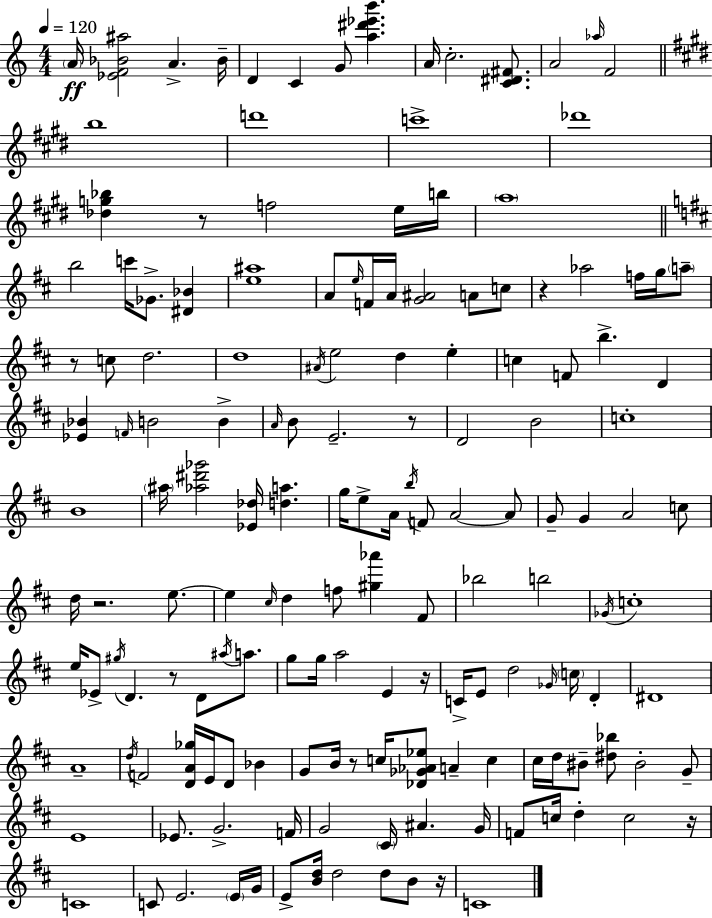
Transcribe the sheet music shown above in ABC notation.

X:1
T:
M:4/4
L:1/8
Q:1/4=120
K:Am
!ff!A/2 [_EF_B^a]4 !accent!=A3 !tenuto!_B/2 | D2 C2 G [a^d'_e'b']3 | A/2 .c6 [C^D^F]3/2 | A4 {_a/2} F4 ||
K:E
b8 | =d'8 | !accent!=c'8 | _d'8 |
[_d=g_b]2 z =f4 e/2 =b/2 | a8 ||
K:D
b4 =c'/2 !accent!_G3/2 [^D_B]2 | [e^a]8 | A {e/2} =F/2 A/2 [G^A]4 =A =c | z2 _a4 =f/2 g/2 !tenuto!=a |
z =c d6 | d8 | {/^A/2} e4 d2 .e2 | =c2 =F !accent!b3 D2 |
[_E_B]2 {=F/2} =B4 !accent!=B2 | {A/2} B !tenuto!E6 z | D4 B4 | .=c8 |
B8 | ^a/2 [_a^d'_g']4 [_E_d]/2 [=d=a]3 | g/2 !accent!e A/2 {/b/2} =F A4- A | !tenuto!G G2 A4 =c |
d/2 z6 e3/2- | e2 {c/2} d2 =f [^g_a']2 ^F | _b4 =b4 | {/_G/2} .=c8 |
e/2 !accent!_E {/^g/2} D3 z D {/^a/2} =a3/2 | g g/2 a4 E2 z/2 | !accent!=C/2 E d4 {_G/2} =c/2 .D2 | ^D8 |
!tenuto!A8 | {/d/2} =F4 [DA_g]/2 E/2 D _B2 | G B/2 z =c/2 [_D_G_A_e] !tenuto!=A2 =c2 | c/2 d/2 !tenuto!^B [^d_b] .^B4 !tenuto!G |
E8 | _E3/2 !accent!G6 =F/2 | G4 C/2 ^A3 G/2 | =F =c/2 .d2 =c4 z/2 |
=C8 | =C E6 E/2 G/2 | !accent!E [Bd]/2 d4 d B z/2 | =C8 |]